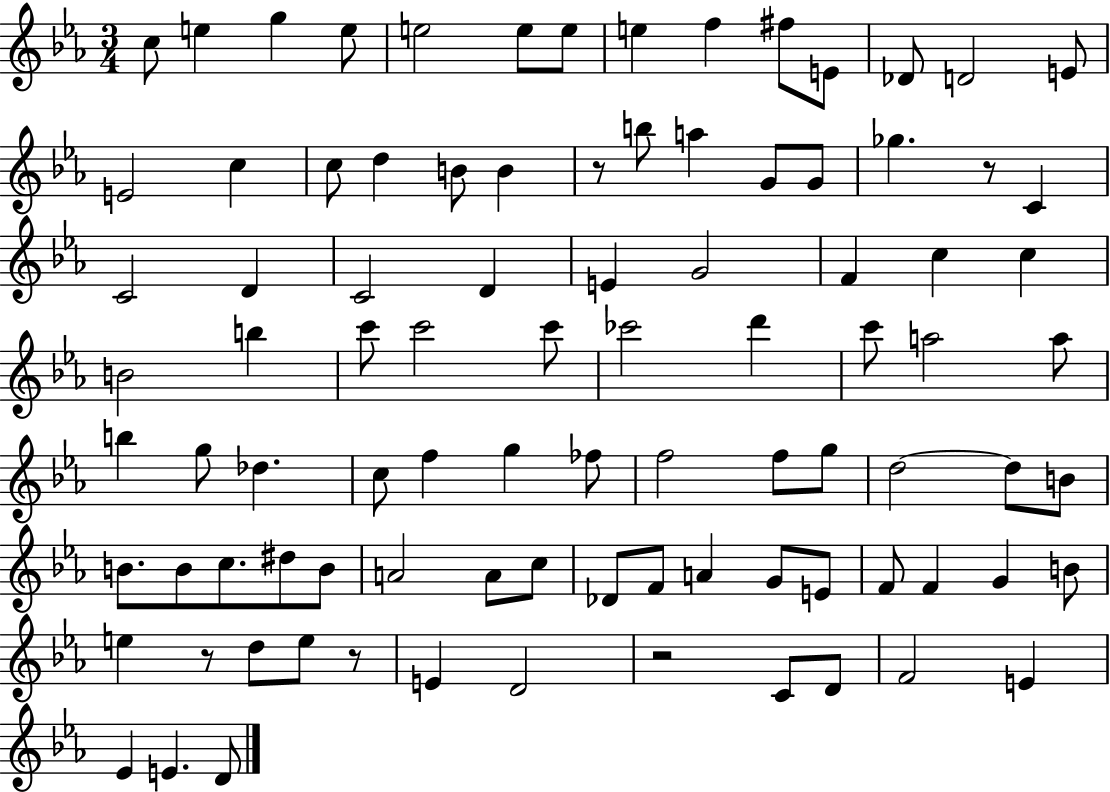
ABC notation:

X:1
T:
M:3/4
L:1/8
K:Eb
c =e2 g2 =e | =e4 =e =e | =e2 f2 ^f =E | _D =D4 =E |
=E4 c2 | c d2 =B =B2 | z =b =a2 G G | _g3 z C2 |
C4 D2 | C4 D2 | =E2 G4 | F2 c2 c2 |
=B4 =b2 | c' c'4 c' | _c'4 d'2 | c' =a4 =a |
=b2 g _d3 | c f2 g2 _f | f4 f g | d4- d =B |
=B3/2 =B c3/2 ^d =B | =A4 =A c | _D F =A2 G =E | F F2 G2 =B |
=e2 z d =e z | =E2 D4 | z4 C D | F4 =E2 |
E2 =E3 D |]